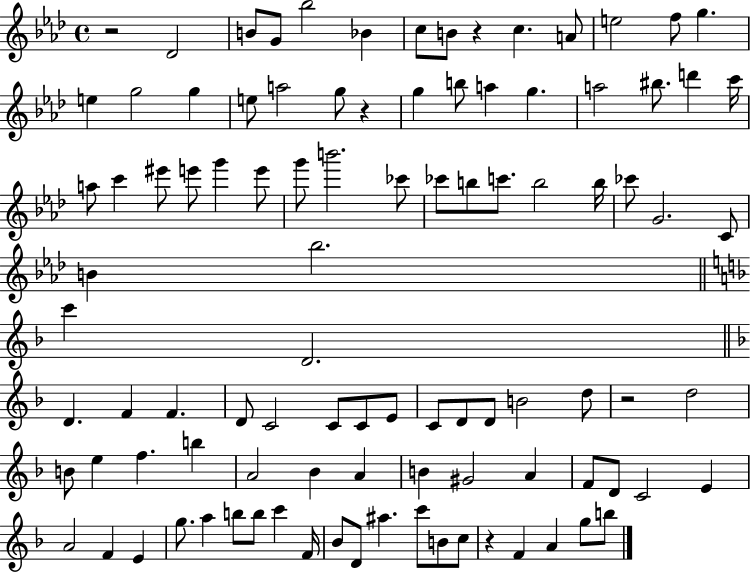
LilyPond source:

{
  \clef treble
  \time 4/4
  \defaultTimeSignature
  \key aes \major
  r2 des'2 | b'8 g'8 bes''2 bes'4 | c''8 b'8 r4 c''4. a'8 | e''2 f''8 g''4. | \break e''4 g''2 g''4 | e''8 a''2 g''8 r4 | g''4 b''8 a''4 g''4. | a''2 bis''8. d'''4 c'''16 | \break a''8 c'''4 eis'''8 e'''8 g'''4 e'''8 | g'''8 b'''2. ces'''8 | ces'''8 b''8 c'''8. b''2 b''16 | ces'''8 g'2. c'8 | \break b'4 bes''2. | \bar "||" \break \key f \major c'''4 d'2. | \bar "||" \break \key f \major d'4. f'4 f'4. | d'8 c'2 c'8 c'8 e'8 | c'8 d'8 d'8 b'2 d''8 | r2 d''2 | \break b'8 e''4 f''4. b''4 | a'2 bes'4 a'4 | b'4 gis'2 a'4 | f'8 d'8 c'2 e'4 | \break a'2 f'4 e'4 | g''8. a''4 b''8 b''8 c'''4 f'16 | bes'8 d'8 ais''4. c'''8 b'8 c''8 | r4 f'4 a'4 g''8 b''8 | \break \bar "|."
}